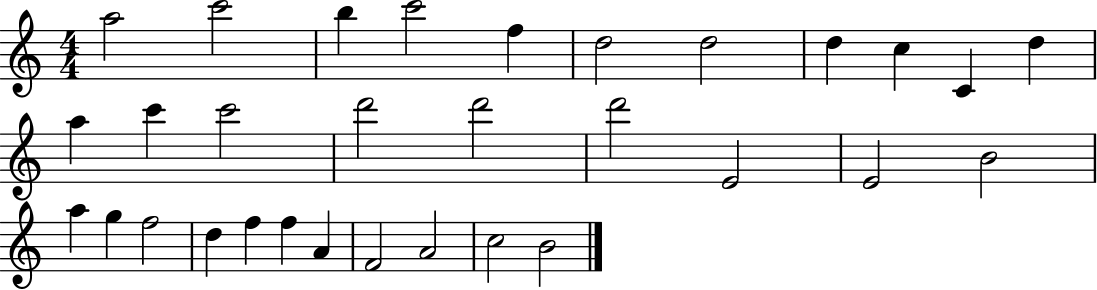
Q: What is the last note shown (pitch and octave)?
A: B4